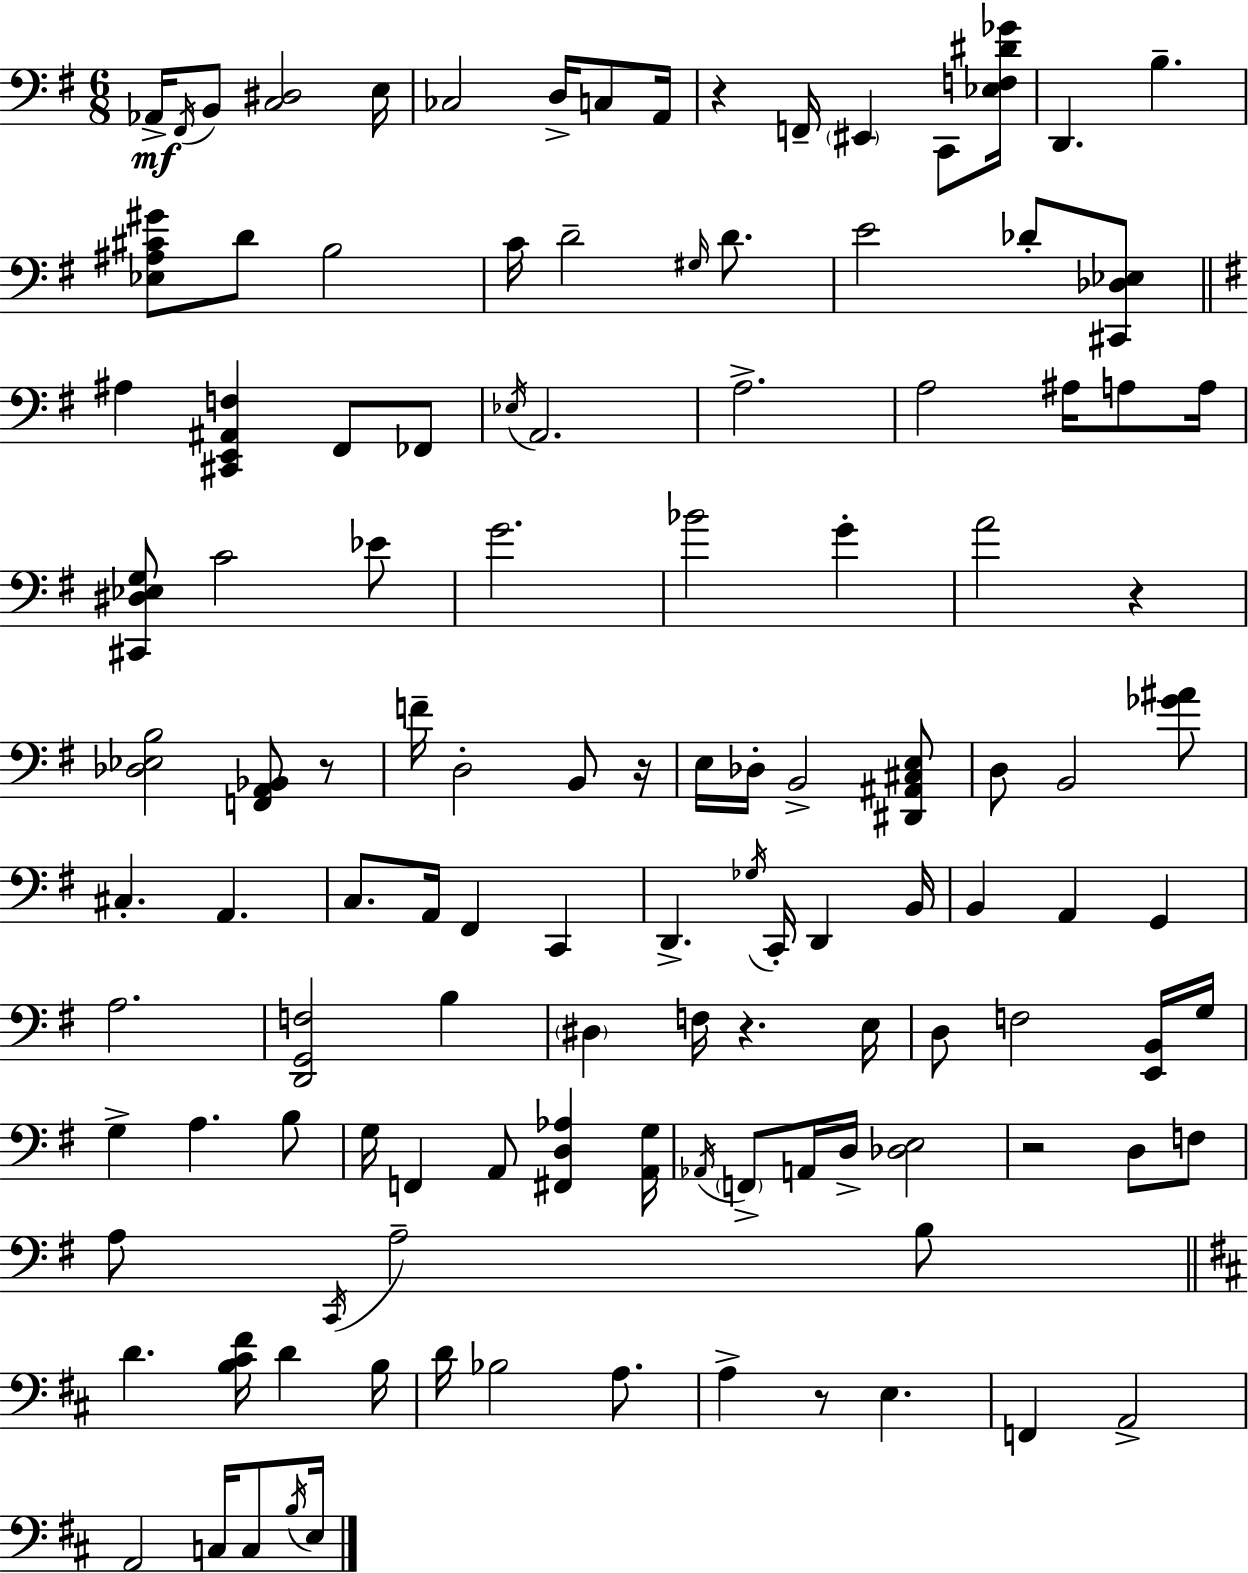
{
  \clef bass
  \numericTimeSignature
  \time 6/8
  \key g \major
  aes,16->\mf \acciaccatura { fis,16 } b,8 <c dis>2 e16 | ces2 d16-> c8 a,16 | r4 f,16-- \parenthesize eis,4 c,8 <ees f dis' ges'>16 | d,4. b4.-- | \break <ees ais cis' gis'>8 d'8 b2 | c'16 d'2-- \grace { gis16 } d'8. | e'2 des'8-. <cis, des ees>8 | \bar "||" \break \key g \major ais4 <cis, e, ais, f>4 fis,8 fes,8 | \acciaccatura { ees16 } a,2. | a2.-> | a2 ais16 a8 a16 | \break <cis, dis ees g>8 c'2 ees'8 | g'2. | bes'2 g'4-. | a'2 r4 | \break <des ees b>2 <f, a, bes,>8 r8 | f'16-- d2-. b,8 r16 | e16 des16-. b,2-> <dis, ais, cis e>8 | d8 b,2 <ges' ais'>8 | \break cis4.-. a,4. | c8. a,16 fis,4 c,4 | d,4.-> \acciaccatura { ges16 } c,16-. d,4 b,16 | b,4 a,4 g,4 | \break a2. | <d, g, f>2 b4 | \parenthesize dis4 f16 r4. e16 | d8 f2 <e, b,>16 g16 | \break g4-> a4. b8 | g16 f,4 a,8 <fis, d aes>4 <a, g>16 | \acciaccatura { aes,16 } \parenthesize f,8-> a,16 d16-> <des e>2 | r2 d8 f8 | \break a8 \acciaccatura { c,16 } a2-- b8 | \bar "||" \break \key b \minor d'4. <b cis' fis'>16 d'4 b16 | d'16 bes2 a8. | a4-> r8 e4. | f,4 a,2-> | \break a,2 c16 c8 \acciaccatura { b16 } e16 | \bar "|."
}